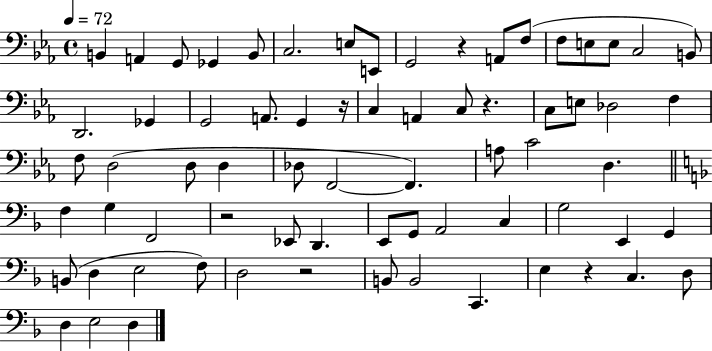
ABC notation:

X:1
T:
M:C
L:1/8
Q:1/4=72
K:Eb clef=bass
=B,,2 =A,,2 G,, _G,,2 =B,, | C,6 =E, =E,, | G,,4 z2 =A,, (F, | F, =E, =E, C,4 =B,,) |
D,,6 _G,,2 | G,,4 =A,,3/2 G,,2 z/2 | C,2 =A,,2 C, z3 | C, =E, _D,4 F,2 |
F, (D,4 D, D,2 | _D, F,,4- F,,3) | =A, C4 D,3 ||
K:F clef=bass
F,2 G,2 F,,4 | z4 _E,, D,,3 | E,, G,, A,,4 C,2 | G,4 E,,2 G,,2 |
(=B,, D,2 E,4 F,) | D,4 z4 | =B,, =B,,4 C,,3 | E,2 z2 C,3 D, |
D,2 E,4 D,2 |]